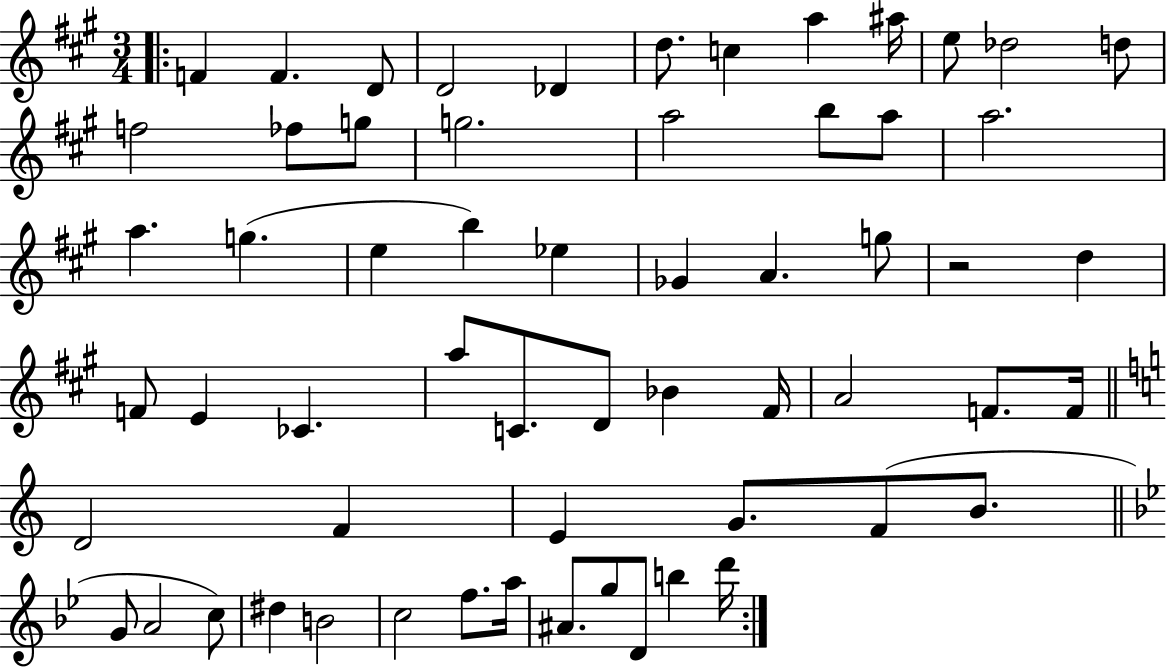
{
  \clef treble
  \numericTimeSignature
  \time 3/4
  \key a \major
  \repeat volta 2 { \bar ".|:" f'4 f'4. d'8 | d'2 des'4 | d''8. c''4 a''4 ais''16 | e''8 des''2 d''8 | \break f''2 fes''8 g''8 | g''2. | a''2 b''8 a''8 | a''2. | \break a''4. g''4.( | e''4 b''4) ees''4 | ges'4 a'4. g''8 | r2 d''4 | \break f'8 e'4 ces'4. | a''8 c'8. d'8 bes'4 fis'16 | a'2 f'8. f'16 | \bar "||" \break \key c \major d'2 f'4 | e'4 g'8. f'8( b'8. | \bar "||" \break \key bes \major g'8 a'2 c''8) | dis''4 b'2 | c''2 f''8. a''16 | ais'8. g''8 d'8 b''4 d'''16 | \break }
}